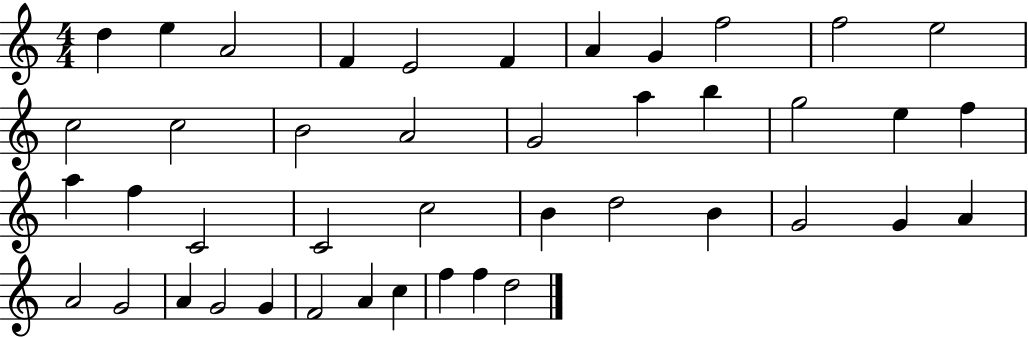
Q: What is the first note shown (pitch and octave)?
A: D5